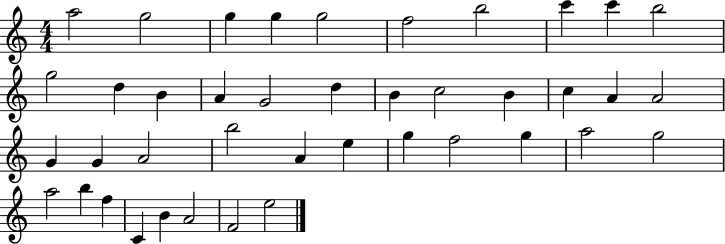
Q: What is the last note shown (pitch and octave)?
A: E5